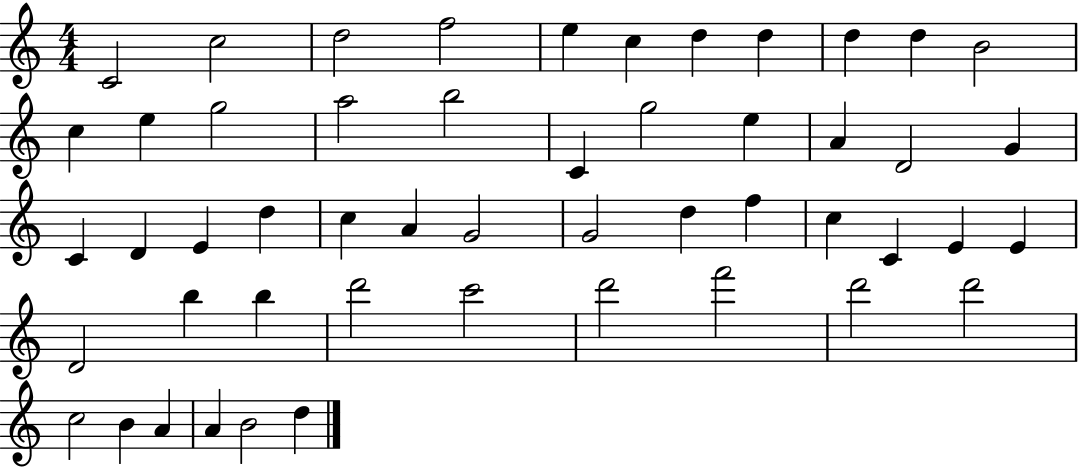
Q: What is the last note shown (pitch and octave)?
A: D5